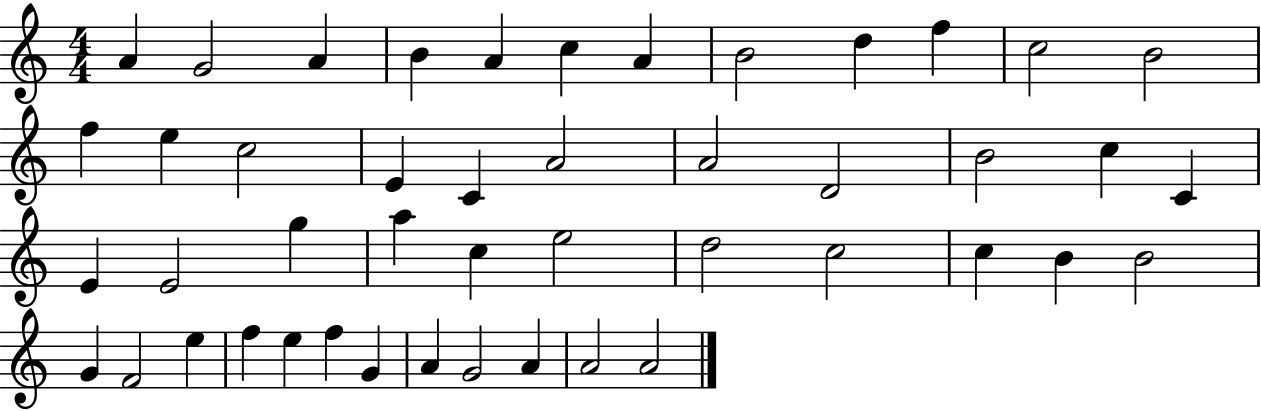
{
  \clef treble
  \numericTimeSignature
  \time 4/4
  \key c \major
  a'4 g'2 a'4 | b'4 a'4 c''4 a'4 | b'2 d''4 f''4 | c''2 b'2 | \break f''4 e''4 c''2 | e'4 c'4 a'2 | a'2 d'2 | b'2 c''4 c'4 | \break e'4 e'2 g''4 | a''4 c''4 e''2 | d''2 c''2 | c''4 b'4 b'2 | \break g'4 f'2 e''4 | f''4 e''4 f''4 g'4 | a'4 g'2 a'4 | a'2 a'2 | \break \bar "|."
}